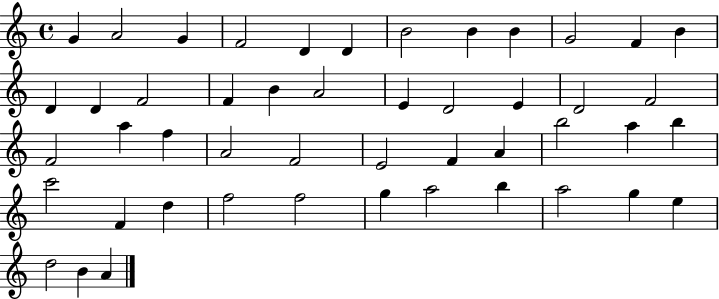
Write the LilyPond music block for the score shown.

{
  \clef treble
  \time 4/4
  \defaultTimeSignature
  \key c \major
  g'4 a'2 g'4 | f'2 d'4 d'4 | b'2 b'4 b'4 | g'2 f'4 b'4 | \break d'4 d'4 f'2 | f'4 b'4 a'2 | e'4 d'2 e'4 | d'2 f'2 | \break f'2 a''4 f''4 | a'2 f'2 | e'2 f'4 a'4 | b''2 a''4 b''4 | \break c'''2 f'4 d''4 | f''2 f''2 | g''4 a''2 b''4 | a''2 g''4 e''4 | \break d''2 b'4 a'4 | \bar "|."
}